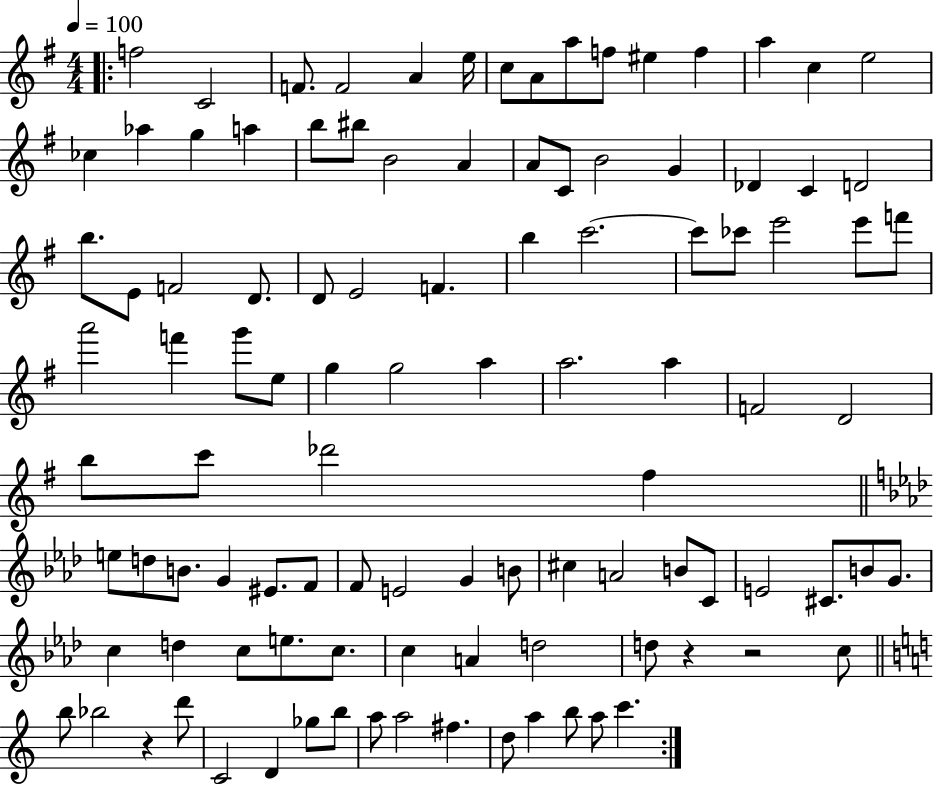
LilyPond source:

{
  \clef treble
  \numericTimeSignature
  \time 4/4
  \key g \major
  \tempo 4 = 100
  \repeat volta 2 { \bar ".|:" f''2 c'2 | f'8. f'2 a'4 e''16 | c''8 a'8 a''8 f''8 eis''4 f''4 | a''4 c''4 e''2 | \break ces''4 aes''4 g''4 a''4 | b''8 bis''8 b'2 a'4 | a'8 c'8 b'2 g'4 | des'4 c'4 d'2 | \break b''8. e'8 f'2 d'8. | d'8 e'2 f'4. | b''4 c'''2.~ | c'''8 ces'''8 e'''2 e'''8 f'''8 | \break a'''2 f'''4 g'''8 e''8 | g''4 g''2 a''4 | a''2. a''4 | f'2 d'2 | \break b''8 c'''8 des'''2 fis''4 | \bar "||" \break \key aes \major e''8 d''8 b'8. g'4 eis'8. f'8 | f'8 e'2 g'4 b'8 | cis''4 a'2 b'8 c'8 | e'2 cis'8. b'8 g'8. | \break c''4 d''4 c''8 e''8. c''8. | c''4 a'4 d''2 | d''8 r4 r2 c''8 | \bar "||" \break \key a \minor b''8 bes''2 r4 d'''8 | c'2 d'4 ges''8 b''8 | a''8 a''2 fis''4. | d''8 a''4 b''8 a''8 c'''4. | \break }
}